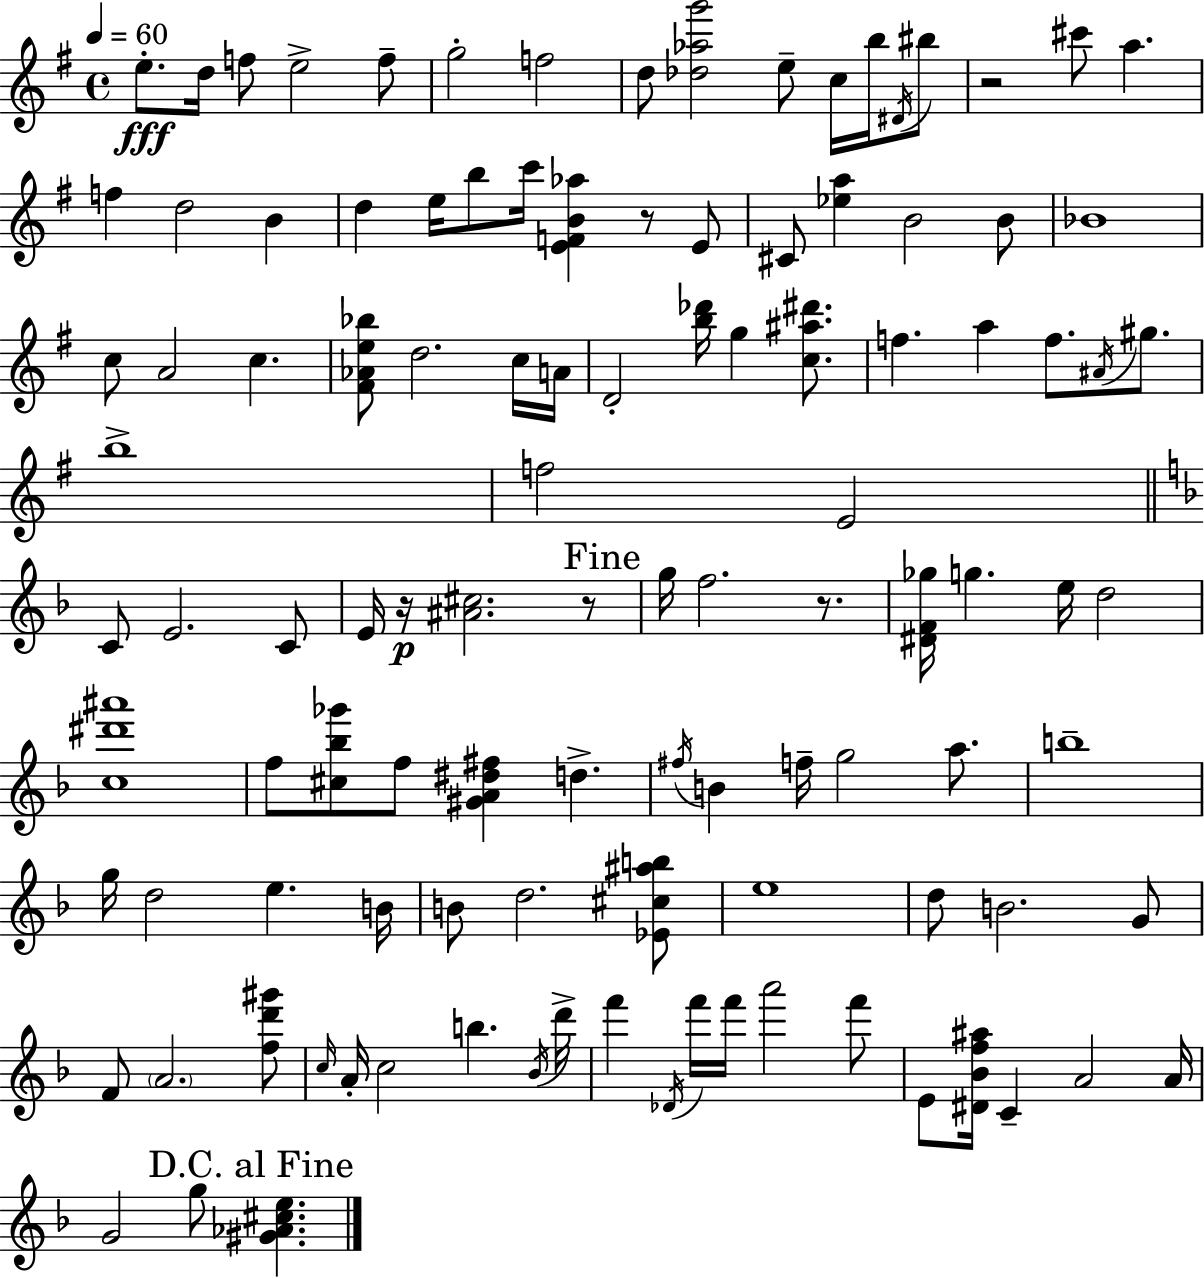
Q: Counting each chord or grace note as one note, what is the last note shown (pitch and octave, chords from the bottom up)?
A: [G#4,Ab4,C#5,E5]